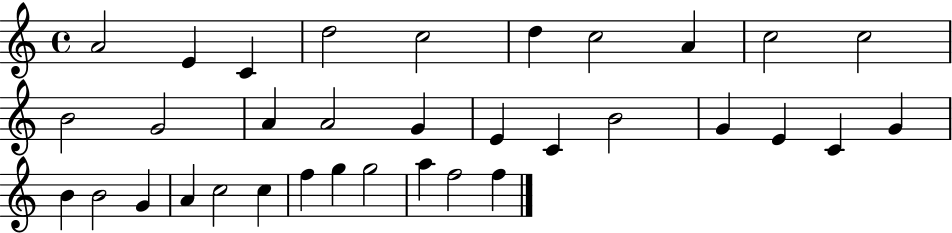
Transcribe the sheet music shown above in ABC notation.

X:1
T:
M:C
L:1/8
K:C
A4 E2 C2 | d4 c4 | d2 c4 A2 | c4 c4 |
B4 G4 | A2 A4 G2 | E2 C2 B4 | G2 E2 C2 G2 |
B2 B4 G2 | A2 c4 c2 | f2 g2 g4 | a2 f4 f2 |]